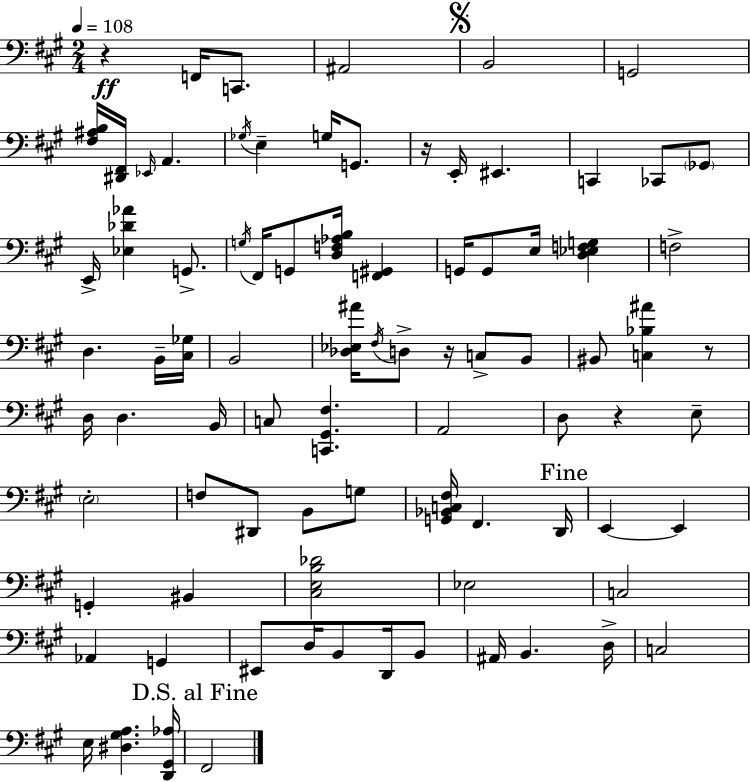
R/q F2/s C2/e. A#2/h B2/h G2/h [F#3,A#3,B3]/s [D#2,F#2]/s {Eb2/s} A2/q. {Gb3/s} E3/q G3/s G2/e. R/s E2/s E#2/q. C2/q Cb2/e Gb2/e E2/s [Eb3,Db4,Ab4]/q G2/e. {G3/s} F#2/s G2/e [D3,F3,Ab3,B3]/s [F2,G#2]/q G2/s G2/e E3/s [D3,Eb3,F3,G3]/q F3/h D3/q. B2/s [C#3,Gb3]/s B2/h [Db3,Eb3,A#4]/s {F#3/s} D3/e R/s C3/e B2/e B#2/e [C3,Bb3,A#4]/q R/e D3/s D3/q. B2/s C3/e [C2,G#2,F#3]/q. A2/h D3/e R/q E3/e E3/h F3/e D#2/e B2/e G3/e [G2,Bb2,C3,F#3]/s F#2/q. D2/s E2/q E2/q G2/q B#2/q [C#3,E3,B3,Db4]/h Eb3/h C3/h Ab2/q G2/q E#2/e D3/s B2/e D2/s B2/e A#2/s B2/q. D3/s C3/h E3/s [D#3,G#3,A3]/q. [D2,G#2,Ab3]/s F#2/h